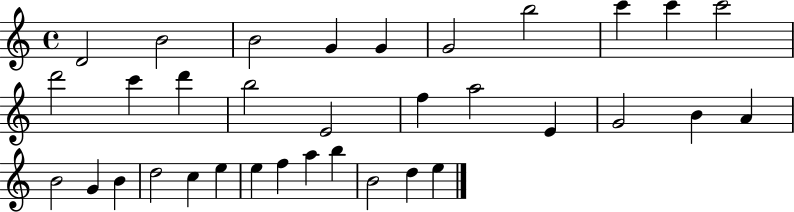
{
  \clef treble
  \time 4/4
  \defaultTimeSignature
  \key c \major
  d'2 b'2 | b'2 g'4 g'4 | g'2 b''2 | c'''4 c'''4 c'''2 | \break d'''2 c'''4 d'''4 | b''2 e'2 | f''4 a''2 e'4 | g'2 b'4 a'4 | \break b'2 g'4 b'4 | d''2 c''4 e''4 | e''4 f''4 a''4 b''4 | b'2 d''4 e''4 | \break \bar "|."
}